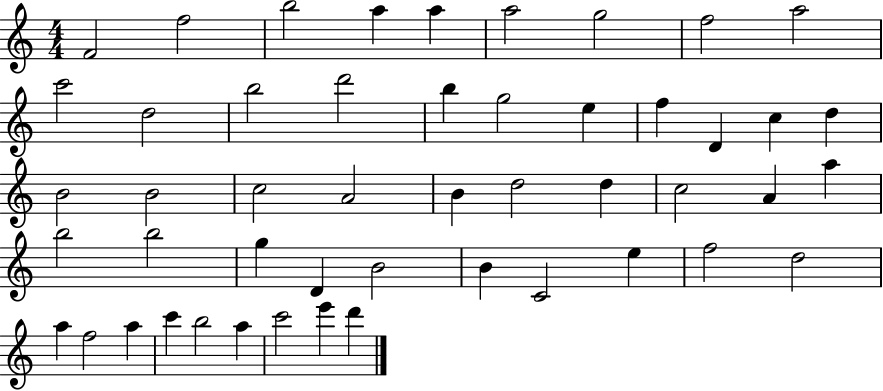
X:1
T:
M:4/4
L:1/8
K:C
F4 f4 | b4 a2 a2 | a4 g4 | f4 a4 |
c'4 d4 | b4 d'4 | b2 g4 e2 | f2 D2 c2 d2 |
B4 B4 | c4 A4 | B2 d4 d2 | c4 A2 a2 |
b4 b4 | g2 D2 B4 | B2 C4 e2 | f4 d4 |
a2 f4 a2 | c'2 b4 a2 | c'4 e'2 d'2 |]